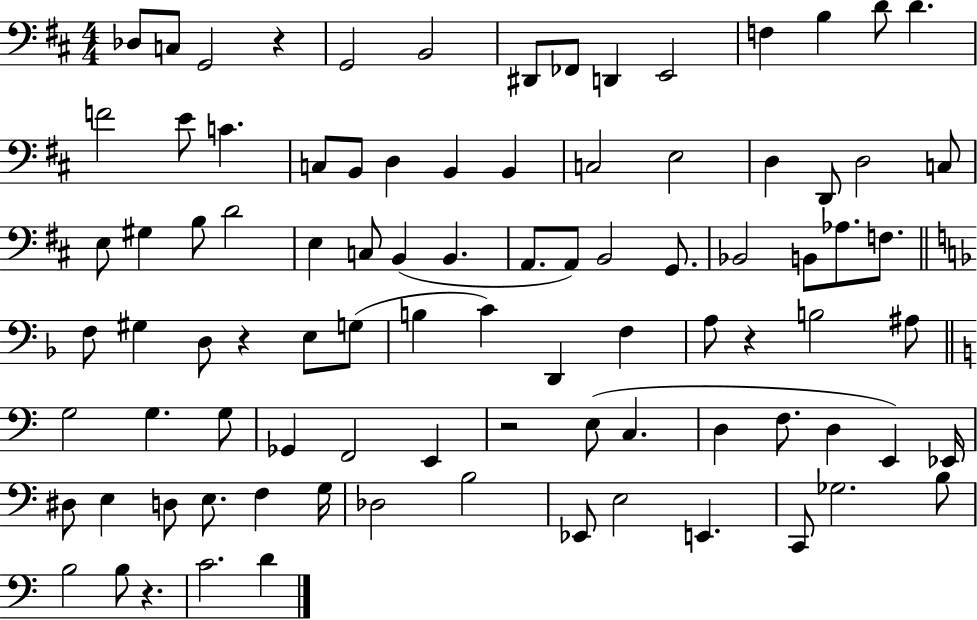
Db3/e C3/e G2/h R/q G2/h B2/h D#2/e Fb2/e D2/q E2/h F3/q B3/q D4/e D4/q. F4/h E4/e C4/q. C3/e B2/e D3/q B2/q B2/q C3/h E3/h D3/q D2/e D3/h C3/e E3/e G#3/q B3/e D4/h E3/q C3/e B2/q B2/q. A2/e. A2/e B2/h G2/e. Bb2/h B2/e Ab3/e. F3/e. F3/e G#3/q D3/e R/q E3/e G3/e B3/q C4/q D2/q F3/q A3/e R/q B3/h A#3/e G3/h G3/q. G3/e Gb2/q F2/h E2/q R/h E3/e C3/q. D3/q F3/e. D3/q E2/q Eb2/s D#3/e E3/q D3/e E3/e. F3/q G3/s Db3/h B3/h Eb2/e E3/h E2/q. C2/e Gb3/h. B3/e B3/h B3/e R/q. C4/h. D4/q